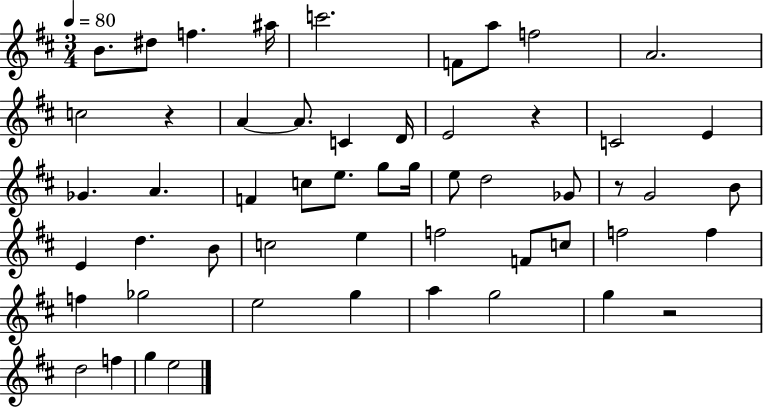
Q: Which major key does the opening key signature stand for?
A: D major